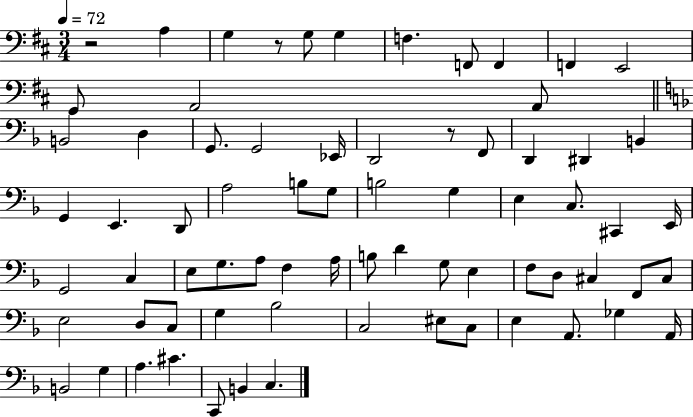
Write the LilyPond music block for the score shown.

{
  \clef bass
  \numericTimeSignature
  \time 3/4
  \key d \major
  \tempo 4 = 72
  r2 a4 | g4 r8 g8 g4 | f4. f,8 f,4 | f,4 e,2 | \break g,8 a,2 a,8 | \bar "||" \break \key f \major b,2 d4 | g,8. g,2 ees,16 | d,2 r8 f,8 | d,4 dis,4 b,4 | \break g,4 e,4. d,8 | a2 b8 g8 | b2 g4 | e4 c8. cis,4 e,16 | \break g,2 c4 | e8 g8. a8 f4 a16 | b8 d'4 g8 e4 | f8 d8 cis4 f,8 cis8 | \break e2 d8 c8 | g4 bes2 | c2 eis8 c8 | e4 a,8. ges4 a,16 | \break b,2 g4 | a4. cis'4. | c,8 b,4 c4. | \bar "|."
}